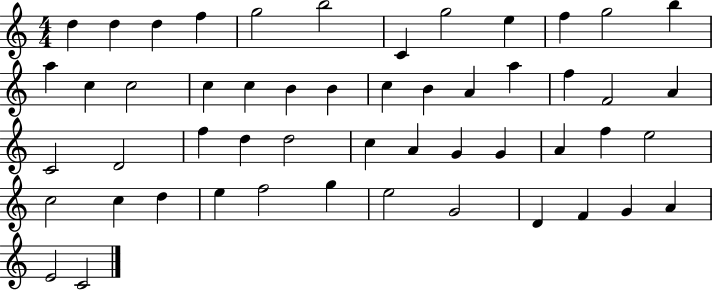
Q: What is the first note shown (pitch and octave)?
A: D5